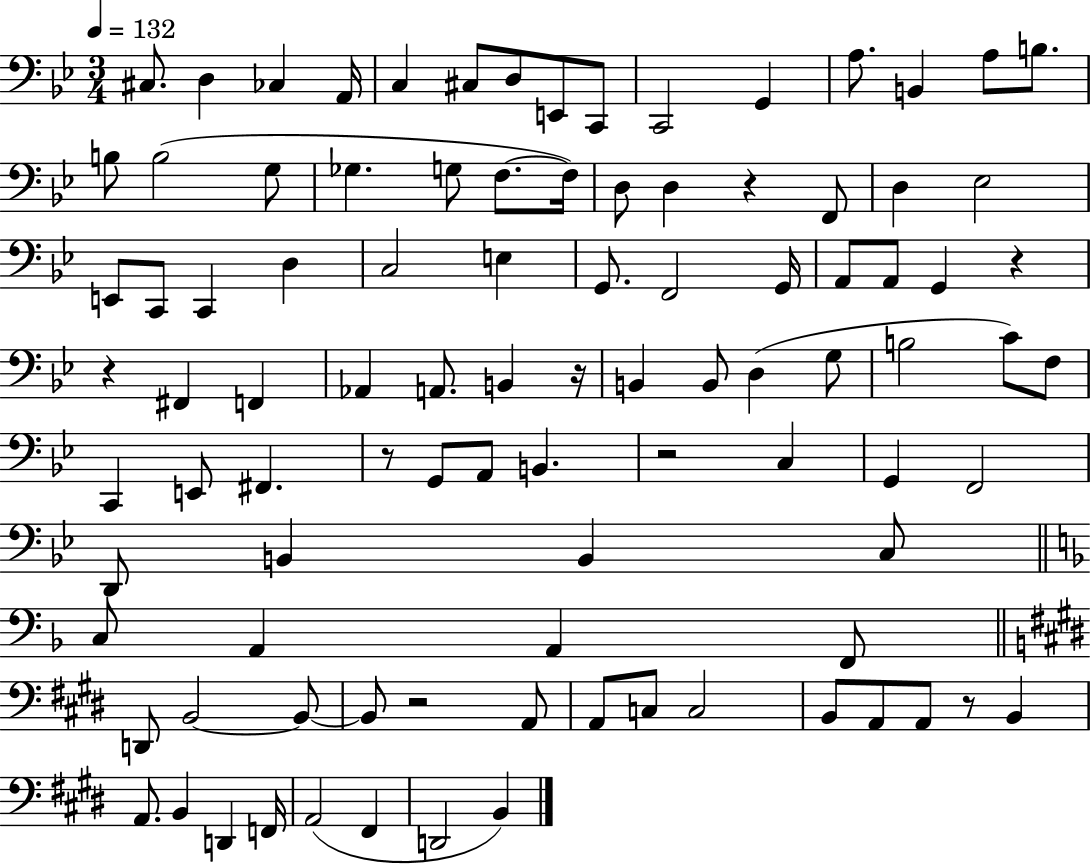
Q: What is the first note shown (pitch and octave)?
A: C#3